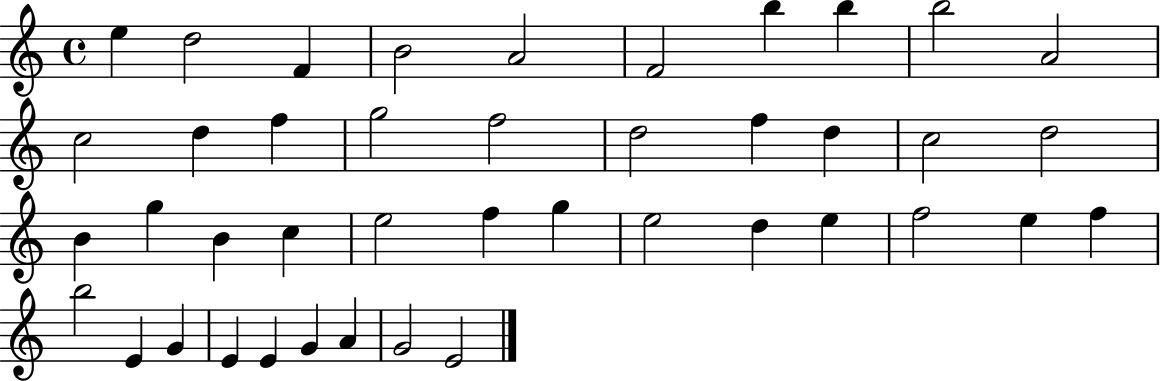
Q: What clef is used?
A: treble